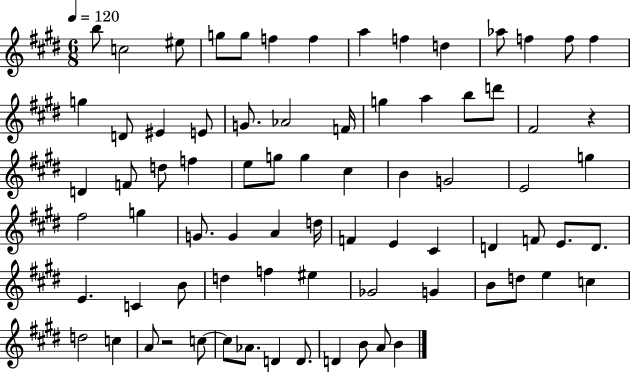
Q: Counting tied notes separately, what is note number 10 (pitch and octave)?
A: D5